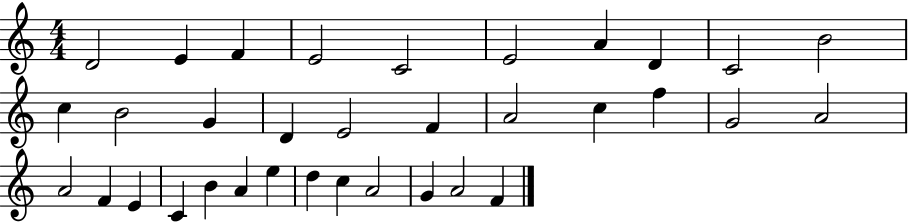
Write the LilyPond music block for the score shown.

{
  \clef treble
  \numericTimeSignature
  \time 4/4
  \key c \major
  d'2 e'4 f'4 | e'2 c'2 | e'2 a'4 d'4 | c'2 b'2 | \break c''4 b'2 g'4 | d'4 e'2 f'4 | a'2 c''4 f''4 | g'2 a'2 | \break a'2 f'4 e'4 | c'4 b'4 a'4 e''4 | d''4 c''4 a'2 | g'4 a'2 f'4 | \break \bar "|."
}